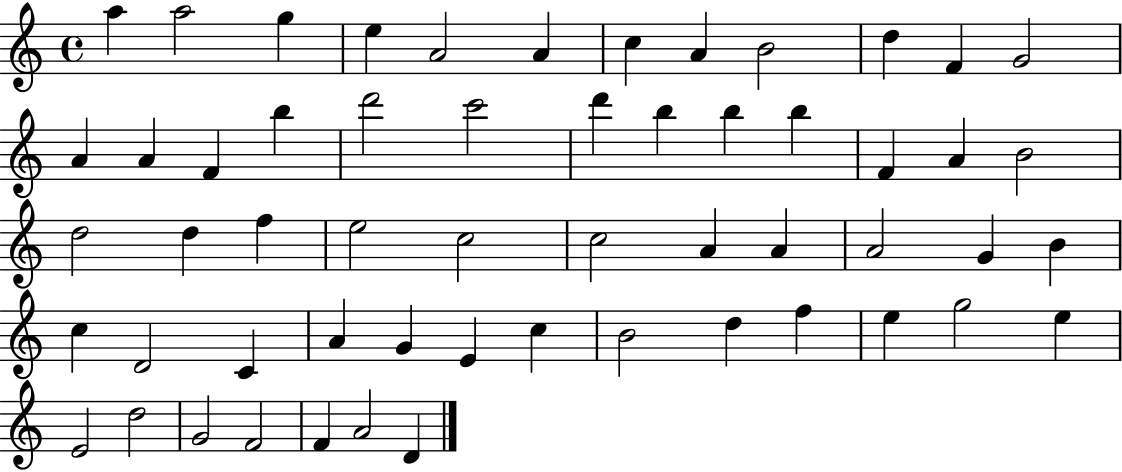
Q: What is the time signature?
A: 4/4